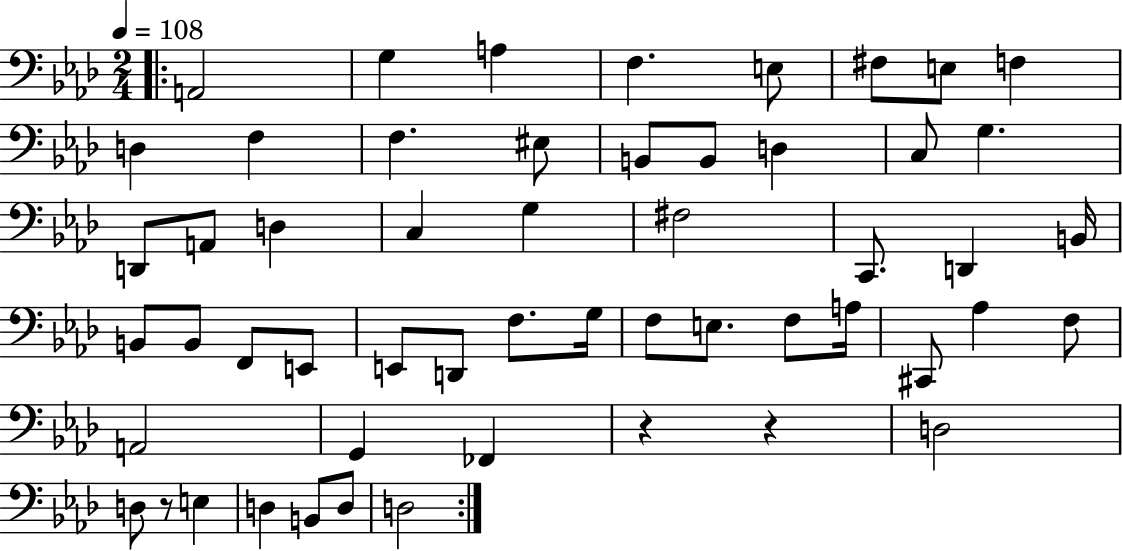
A2/h G3/q A3/q F3/q. E3/e F#3/e E3/e F3/q D3/q F3/q F3/q. E#3/e B2/e B2/e D3/q C3/e G3/q. D2/e A2/e D3/q C3/q G3/q F#3/h C2/e. D2/q B2/s B2/e B2/e F2/e E2/e E2/e D2/e F3/e. G3/s F3/e E3/e. F3/e A3/s C#2/e Ab3/q F3/e A2/h G2/q Fb2/q R/q R/q D3/h D3/e R/e E3/q D3/q B2/e D3/e D3/h